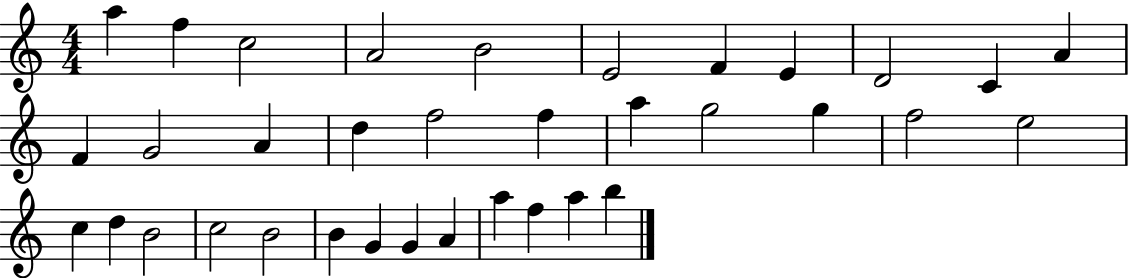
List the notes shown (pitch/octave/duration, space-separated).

A5/q F5/q C5/h A4/h B4/h E4/h F4/q E4/q D4/h C4/q A4/q F4/q G4/h A4/q D5/q F5/h F5/q A5/q G5/h G5/q F5/h E5/h C5/q D5/q B4/h C5/h B4/h B4/q G4/q G4/q A4/q A5/q F5/q A5/q B5/q